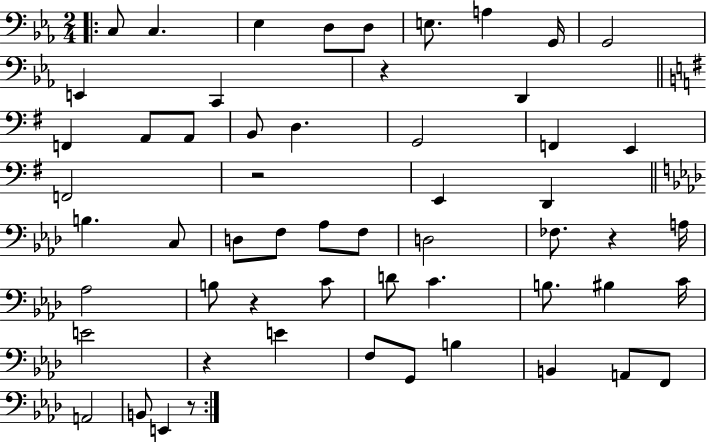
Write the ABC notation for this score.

X:1
T:
M:2/4
L:1/8
K:Eb clef=bass
|: C, C,3 | E,2 D, D, | =E,3/2 =A,2 G,,/2 | G,,4 |
=E,,2 C,,2 | z2 D,,2 ||
K:Em clef=bass
=F,,2 A,, A,, | B,, D,3 | G,,4 | =F,,2 E,,2 |
=F,,4 | z4 | E,,2 D,,2 ||
K:Ab clef=bass
=B,3 C, | =D, F, A, F, | =D,4 | _F,3/2 z2 =A,/2 |
A,4 | =B, z2 C | =D C3 | =B,3/2 ^B,2 C/2 |
=E4 | z2 =E2 | F, G,, =B,2 | =B,,2 =A,, F,, |
=A,,4 | =B,, =E,,2 z :|